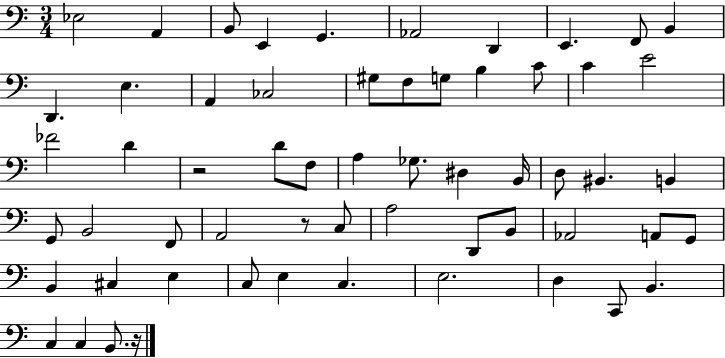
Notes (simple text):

Eb3/h A2/q B2/e E2/q G2/q. Ab2/h D2/q E2/q. F2/e B2/q D2/q. E3/q. A2/q Cb3/h G#3/e F3/e G3/e B3/q C4/e C4/q E4/h Fb4/h D4/q R/h D4/e F3/e A3/q Gb3/e. D#3/q B2/s D3/e B#2/q. B2/q G2/e B2/h F2/e A2/h R/e C3/e A3/h D2/e B2/e Ab2/h A2/e G2/e B2/q C#3/q E3/q C3/e E3/q C3/q. E3/h. D3/q C2/e B2/q. C3/q C3/q B2/e. R/s